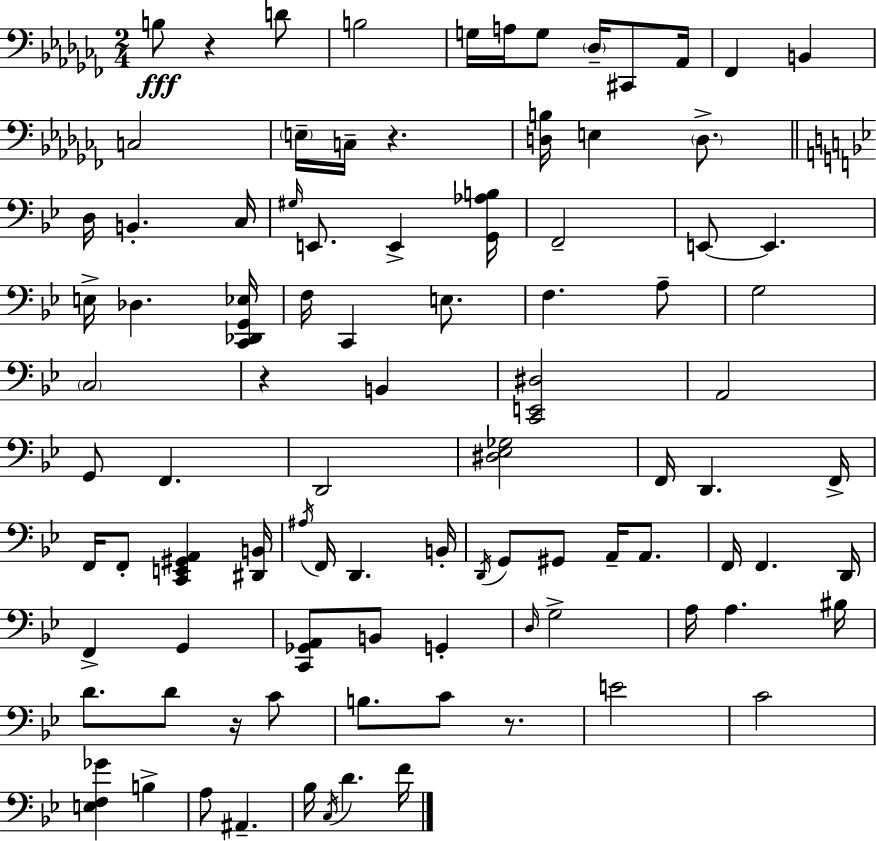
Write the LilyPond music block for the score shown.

{
  \clef bass
  \numericTimeSignature
  \time 2/4
  \key aes \minor
  b8\fff r4 d'8 | b2 | g16 a16 g8 \parenthesize des16-- cis,8 aes,16 | fes,4 b,4 | \break c2 | \parenthesize e16-- c16-- r4. | <d b>16 e4 \parenthesize d8.-> | \bar "||" \break \key bes \major d16 b,4.-. c16 | \grace { gis16 } e,8. e,4-> <g, aes b>16 | f,2-- | e,8~ e,4. | \break e16-> des4. <c, des, g, ees>16 | f16 c,4 e8. | f4. a8-- | g2 | \break \parenthesize c2 | r4 b,4 | <c, e, dis>2 | a,2 | \break g,8 f,4. | d,2 | <dis ees ges>2 | f,16 d,4. f,16-> | \break f,16 f,8-. <c, e, gis, a,>4 <dis, b,>16 | \acciaccatura { ais16 } f,16 d,4. b,16-. | \acciaccatura { d,16 } g,8 gis,8 a,16-- a,8. | f,16 f,4. d,16 | \break f,4-> g,4 | <c, ges, a,>8 b,8 g,4-. | \grace { d16 } g2-> | a16 a4. bis16 | \break d'8. d'8 r16 c'8 | b8. c'8 r8. | e'2 | c'2 | \break <e f ges'>4 b4-> | a8 ais,4.-- | bes16 \acciaccatura { c16 } d'4. f'16 | \bar "|."
}